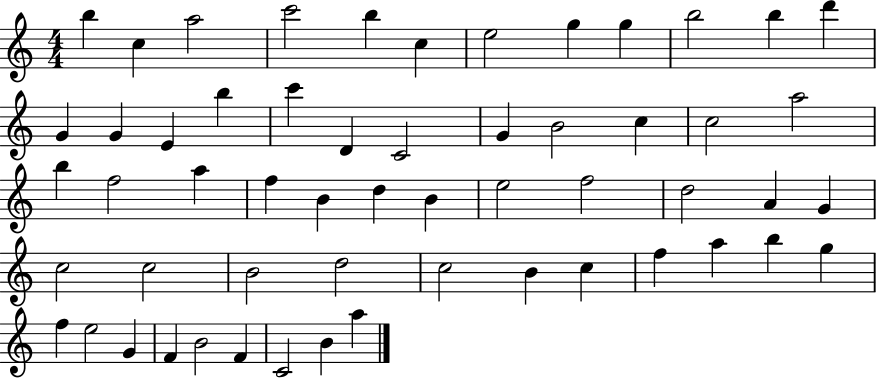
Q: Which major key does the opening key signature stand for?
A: C major